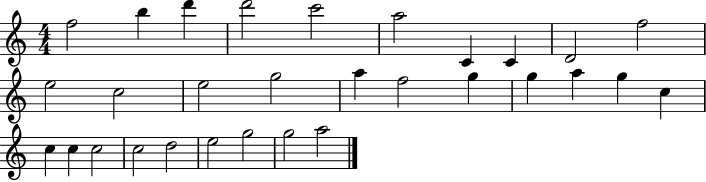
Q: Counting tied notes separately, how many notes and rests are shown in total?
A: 30